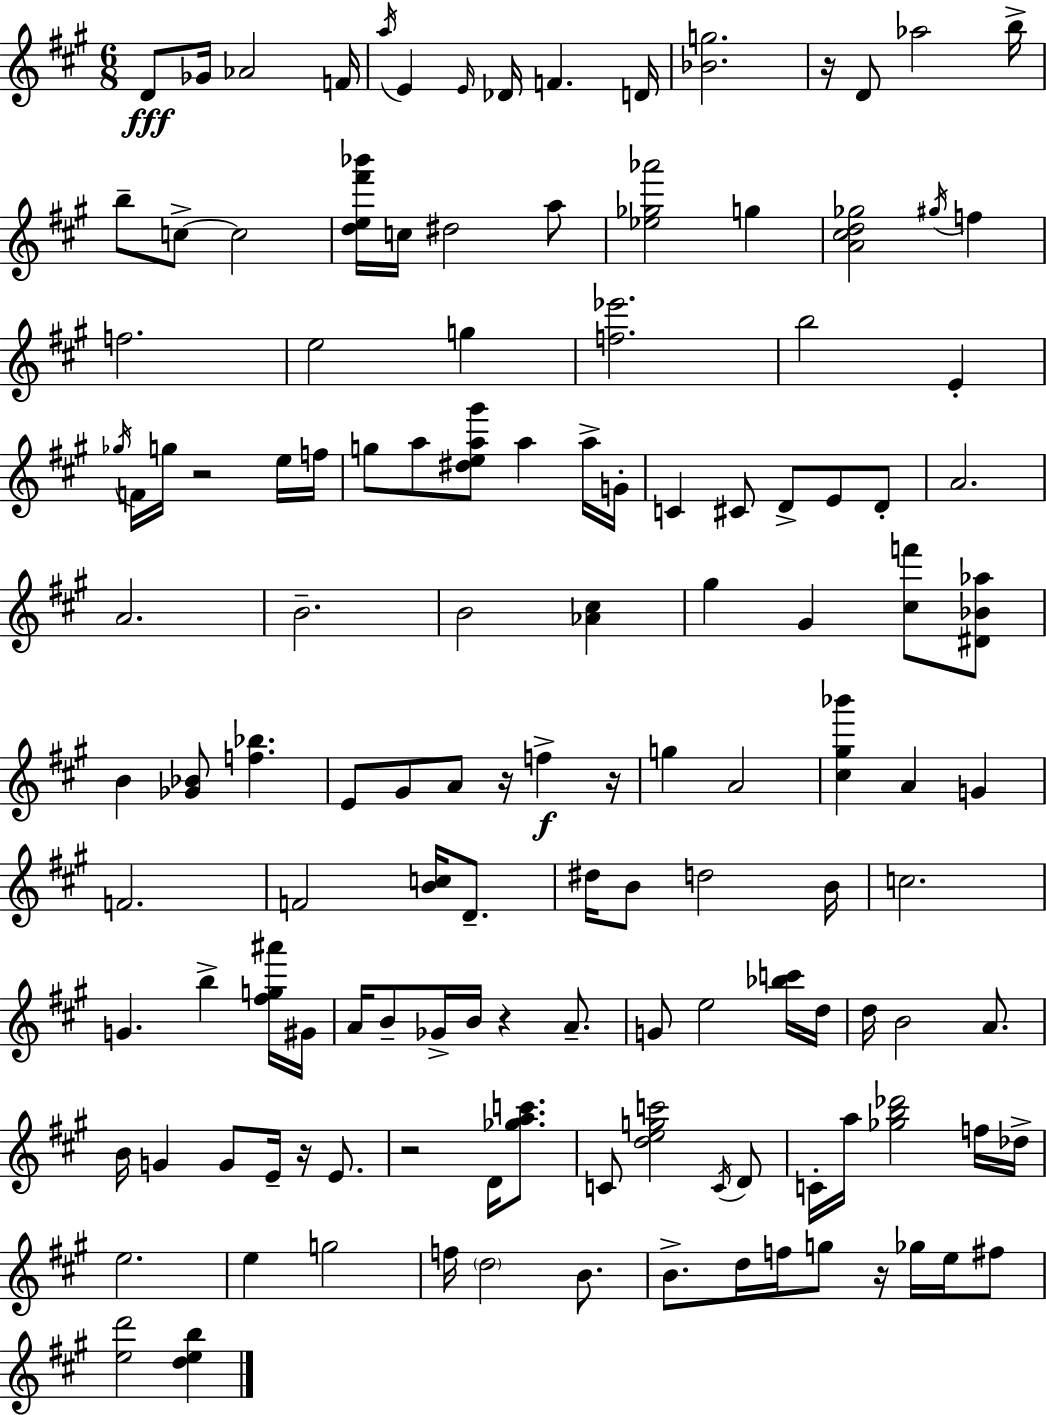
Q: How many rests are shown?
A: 8